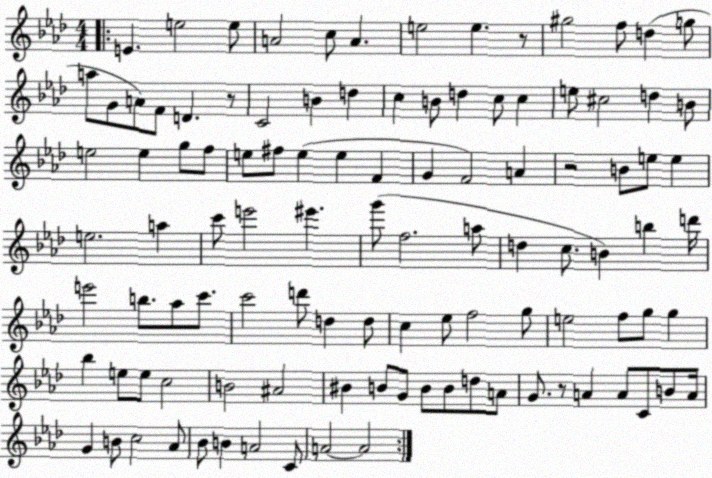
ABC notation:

X:1
T:
M:4/4
L:1/8
K:Ab
|: =E3 =e4 =e | =A4 c =A3 | =e4 =e3 z | ^g4 f (=d2 =g |
=a G =A) F =D3 z | C4 =B2 =d2 | c2 =B =d2 c c2 | =e ^c4 =d2 =B |
=e4 =e2 g f | =e ^f (=e2 =e2 =F2 | G2 F4) =A2 | z4 =B =e =e2 |
=e6 =a2 | c' =e'4 ^e'3 | (g' f6 =a | =d2 c3/2 =B2) =b2 =d'/2 |
=e'4 =b3/2 a c'3/2 | c'4 =d' =d2 =d | c2 e f4 g | =e4 f g g2 |
b2 =e =e c4 | =B4 ^A4 | ^B2 =B G =B =B =d =A | G3/2 z =A2 =A C =B =A/2 |
G2 =B c4 A | B =B2 =A4 C | =A4- =A4 :|